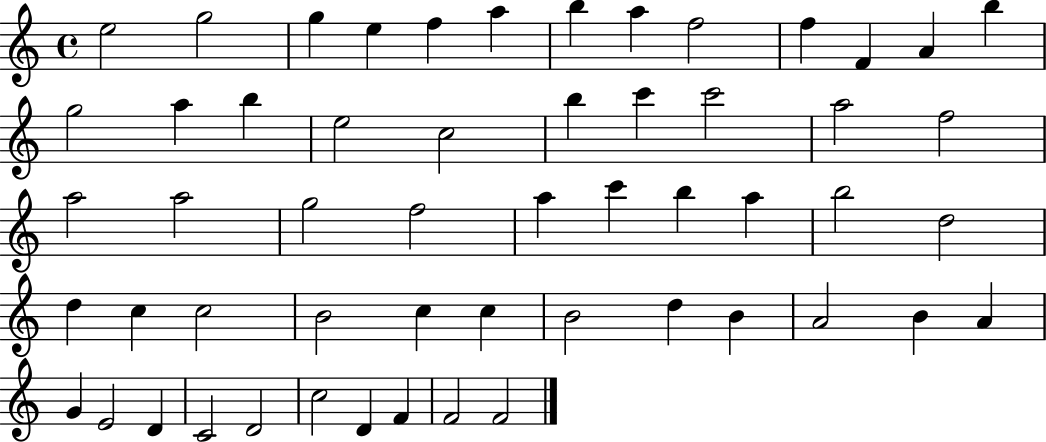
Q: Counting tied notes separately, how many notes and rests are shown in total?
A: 55